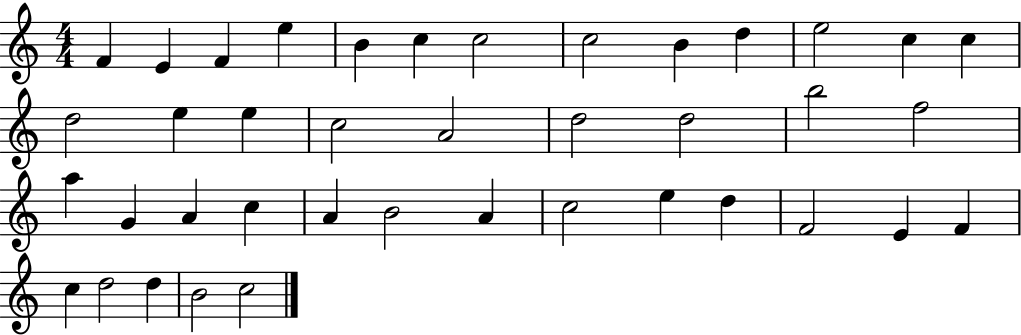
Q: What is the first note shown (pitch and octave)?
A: F4